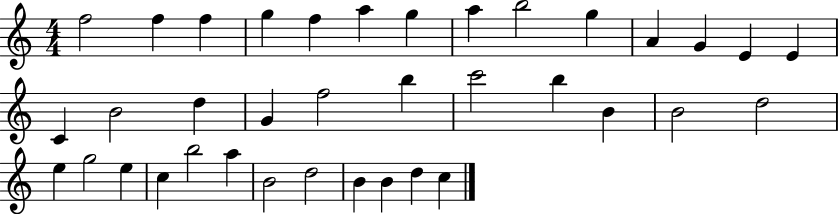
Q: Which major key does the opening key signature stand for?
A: C major